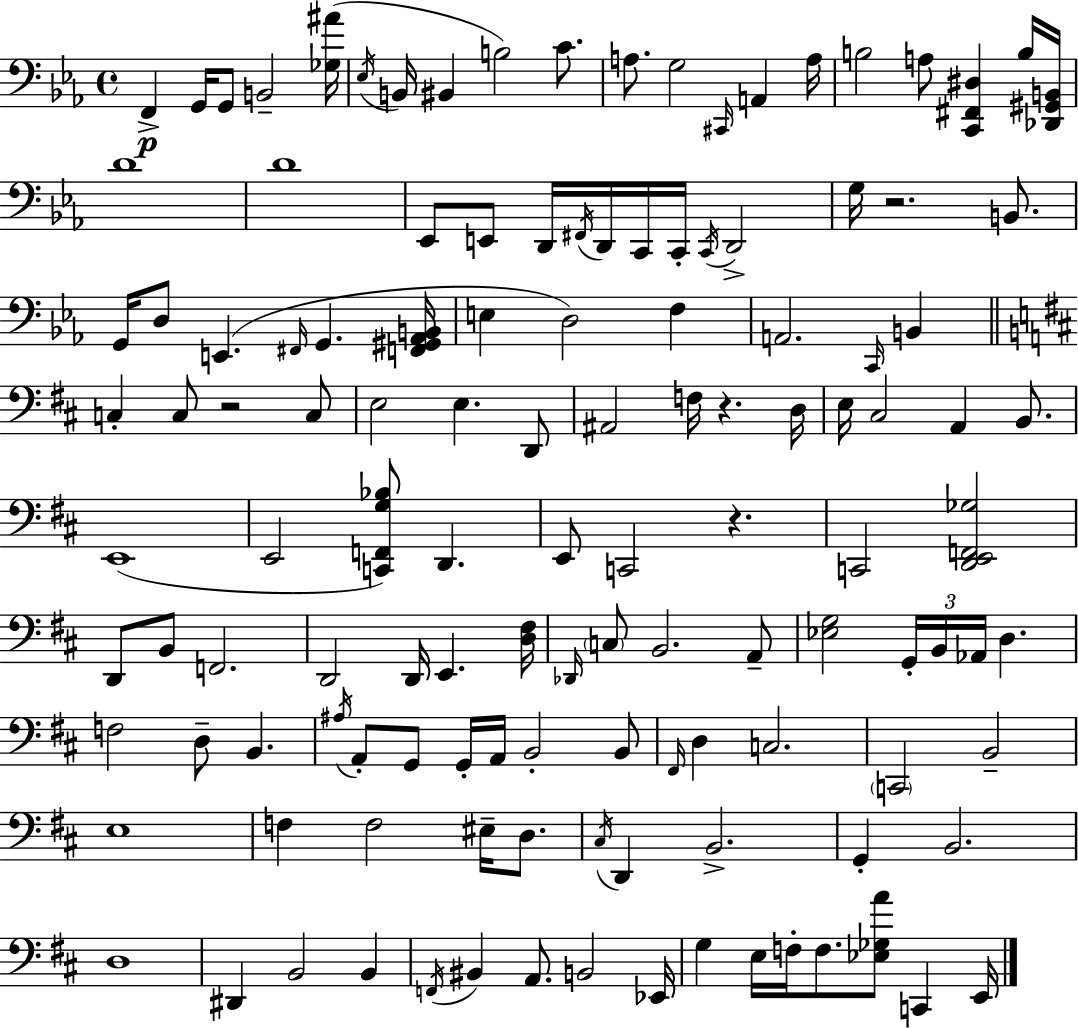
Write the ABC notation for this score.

X:1
T:
M:C
L:1/8
K:Eb clef=bass
!p!!accent!F,,2 G,,/2 G,, !tenuto!=B,,4 ([_G,^A]/2 | {/E,/2} =B,,/2 ^B,,2 =B,4) C3/2 | =A,3/2 G,4 {^C,,/2} =A,,2 =A,/2 | =B,4 =A, [C,,^F,,^D,]2 =B,/2 [_D,,^G,,=B,,]/2 |
D8 | D8 | E,, =E,, D,,/2 {/^F,,/2} D,,/2 C,,/2 .C,,/2 {/C,,/2} !accent!D,,4 | G,/2 z6 =B,,3/2 |
G,,/2 D, (=E,,3 {^F,,/2} G,,3 [=F,,^G,,A,,=B,,]/2 | =E,2 D,4) F,2 | =A,,6 {C,,/2} =B,,2 ||
K:D clef=bass
.=C,2 =C, z4 =C, | E,4 E,3 D,, | ^A,,4 =F,/2 z3 D,/2 | E,/2 C,4 A,,2 B,,3/2 |
(E,,8 | E,,4 [=C,,=F,,G,_B,]) D,,3 | E,, =C,,4 z3 | =C,,4 [D,,E,,=F,,_G,]4 |
D,, B,, =F,,6 | D,,4 D,,/2 E,,3 [D,F,]/2 | {_D,,/2} =C, B,,6 !tenuto!A,, | [_E,G,]4 (3.G,,/2 B,,/2 _A,,/2 D,3 |
=F,4 !tenuto!D, B,,3 | {/^A,/2} .=A,, G,, .G,,/2 =A,,/2 .B,,4 B,, | {F,,/2} D,2 =C,6 | =C,,4 !tenuto!B,,4 |
E,8 | =F,2 =F,4 !tenuto!^E,/2 D,3/2 | {/C,/2} D,,2 !accent!B,,6 | .G,,2 B,,6 |
D,8 | ^D,,2 B,,4 B,,2 | {/=F,,/2} ^B,,2 A,,3/2 =B,,4 _E,,/2 | G,2 E,/2 .=F,/2 =F,3/2 [_E,_G,A] =C,,2 =E,,/2 |]